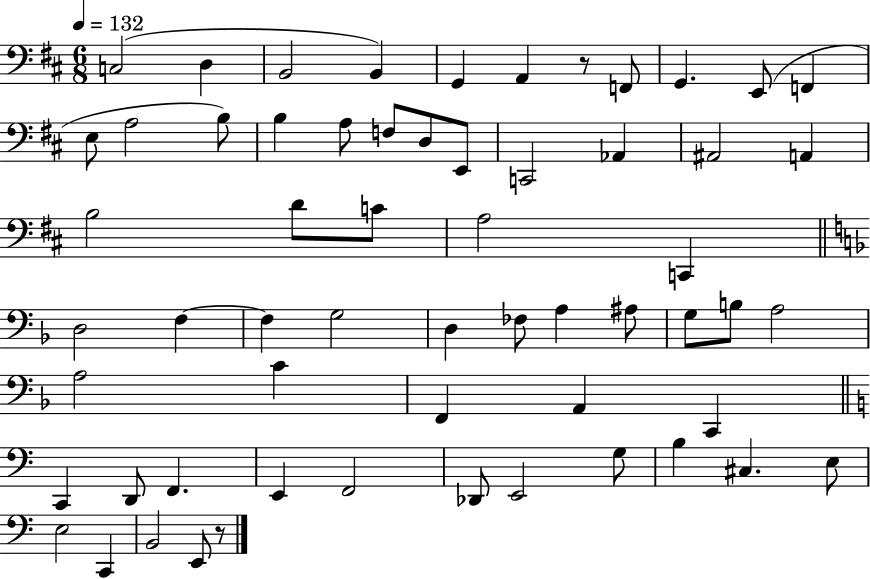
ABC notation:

X:1
T:
M:6/8
L:1/8
Q:1/4=132
K:D clef=bass
(=C,4 D,2 | B,,4 B,,2) | G,,2 A,,2 z =F,, | G,,3 (E,, =F,,2 |
E, A,4 B,) | B,2 A, =F, D, E,, | =C,,4 _A,,2 | ^A,,4 =A,,2 |
B,4 D =C | A,4 =C,,2 ||
K:F clef=bass
D,4 F,2- | F,2 G,4 | D,2 _F, A,2 ^A, | G, =B, A,4 |
A,4 C2 | F,,2 A,,2 C,,2 ||
K:C clef=bass
C,,2 D,, F,,3 | E,,2 F,,4 | _D,, E,,4 G, | B,2 ^C,3 E, |
E,4 C,,2 | B,,4 E,, z |]